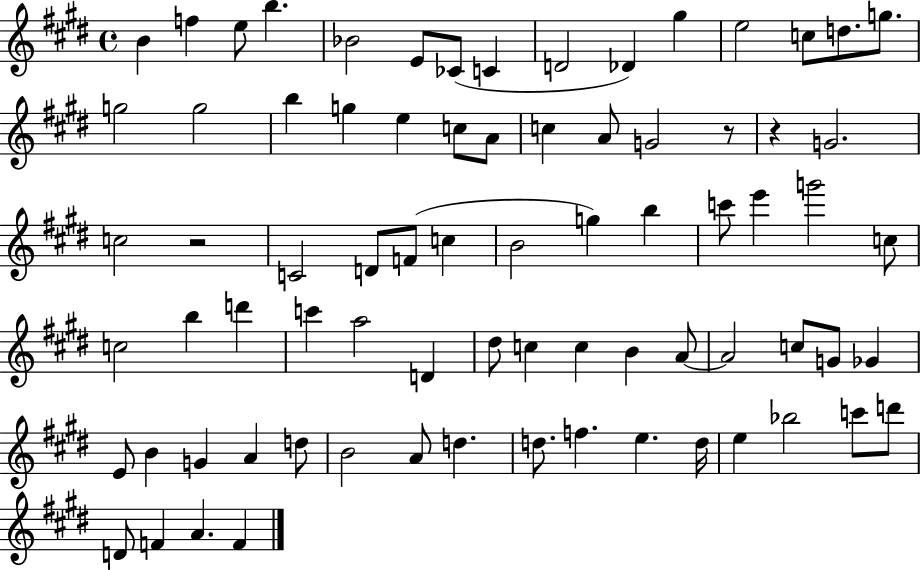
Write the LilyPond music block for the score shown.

{
  \clef treble
  \time 4/4
  \defaultTimeSignature
  \key e \major
  b'4 f''4 e''8 b''4. | bes'2 e'8 ces'8( c'4 | d'2 des'4) gis''4 | e''2 c''8 d''8. g''8. | \break g''2 g''2 | b''4 g''4 e''4 c''8 a'8 | c''4 a'8 g'2 r8 | r4 g'2. | \break c''2 r2 | c'2 d'8 f'8( c''4 | b'2 g''4) b''4 | c'''8 e'''4 g'''2 c''8 | \break c''2 b''4 d'''4 | c'''4 a''2 d'4 | dis''8 c''4 c''4 b'4 a'8~ | a'2 c''8 g'8 ges'4 | \break e'8 b'4 g'4 a'4 d''8 | b'2 a'8 d''4. | d''8. f''4. e''4. d''16 | e''4 bes''2 c'''8 d'''8 | \break d'8 f'4 a'4. f'4 | \bar "|."
}